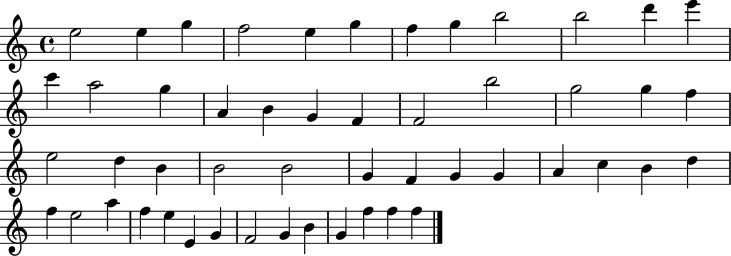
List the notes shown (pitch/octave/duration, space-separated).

E5/h E5/q G5/q F5/h E5/q G5/q F5/q G5/q B5/h B5/h D6/q E6/q C6/q A5/h G5/q A4/q B4/q G4/q F4/q F4/h B5/h G5/h G5/q F5/q E5/h D5/q B4/q B4/h B4/h G4/q F4/q G4/q G4/q A4/q C5/q B4/q D5/q F5/q E5/h A5/q F5/q E5/q E4/q G4/q F4/h G4/q B4/q G4/q F5/q F5/q F5/q